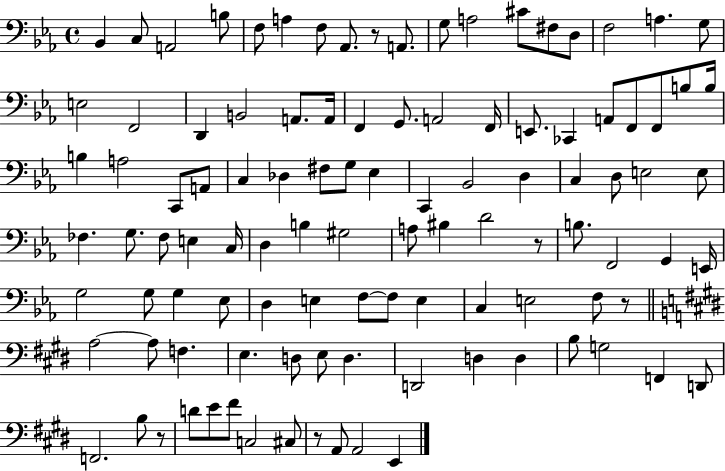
{
  \clef bass
  \time 4/4
  \defaultTimeSignature
  \key ees \major
  bes,4 c8 a,2 b8 | f8 a4 f8 aes,8. r8 a,8. | g8 a2 cis'8 fis8 d8 | f2 a4. g8 | \break e2 f,2 | d,4 b,2 a,8. a,16 | f,4 g,8. a,2 f,16 | e,8. ces,4 a,8 f,8 f,8 b8 b16 | \break b4 a2 c,8 a,8 | c4 des4 fis8 g8 ees4 | c,4 bes,2 d4 | c4 d8 e2 e8 | \break fes4. g8. fes8 e4 c16 | d4 b4 gis2 | a8 bis4 d'2 r8 | b8. f,2 g,4 e,16 | \break g2 g8 g4 ees8 | d4 e4 f8~ f8 e4 | c4 e2 f8 r8 | \bar "||" \break \key e \major a2~ a8 f4. | e4. d8 e8 d4. | d,2 d4 d4 | b8 g2 f,4 d,8 | \break f,2. b8 r8 | d'8 e'8 fis'8 c2 cis8 | r8 a,8 a,2 e,4 | \bar "|."
}